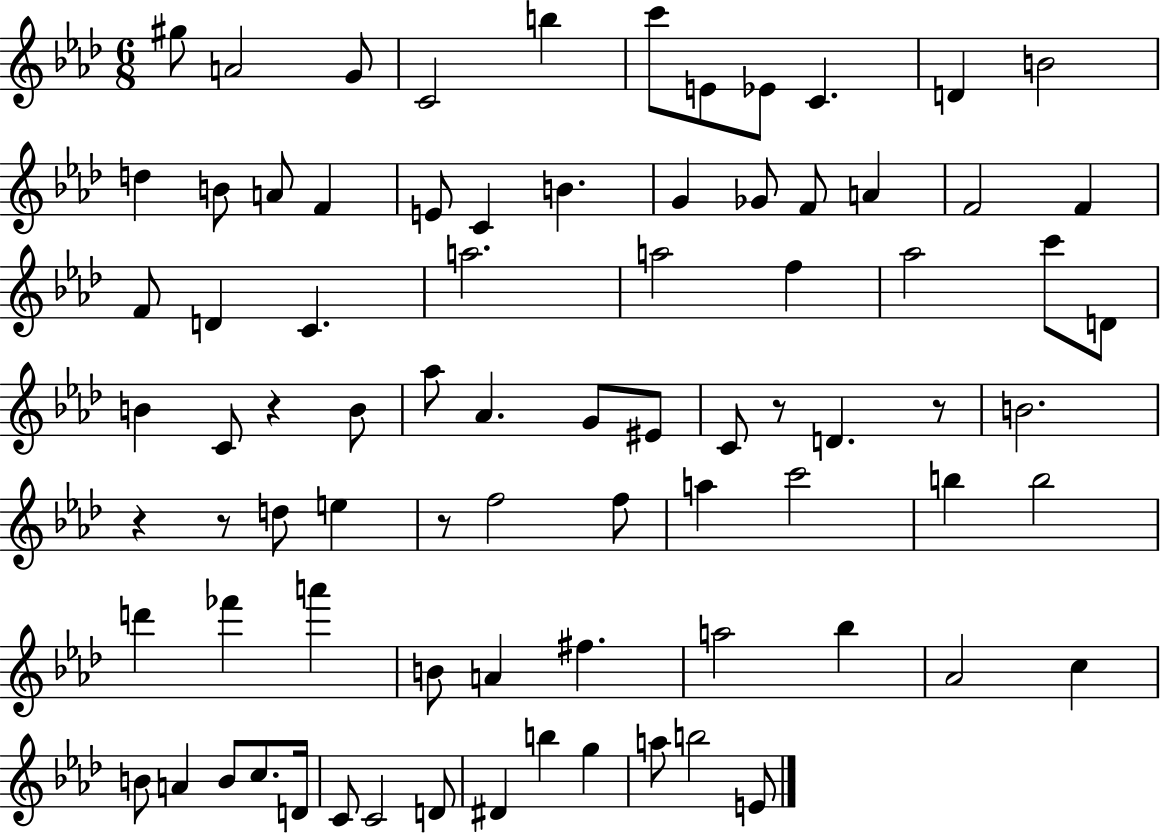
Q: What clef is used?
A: treble